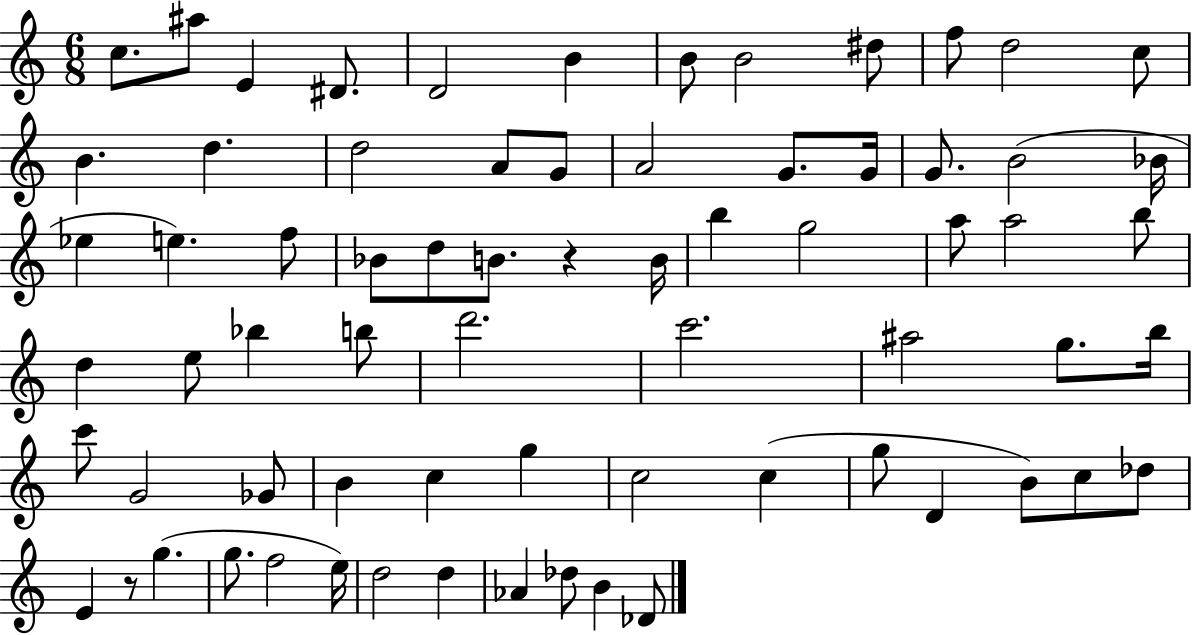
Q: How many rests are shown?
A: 2